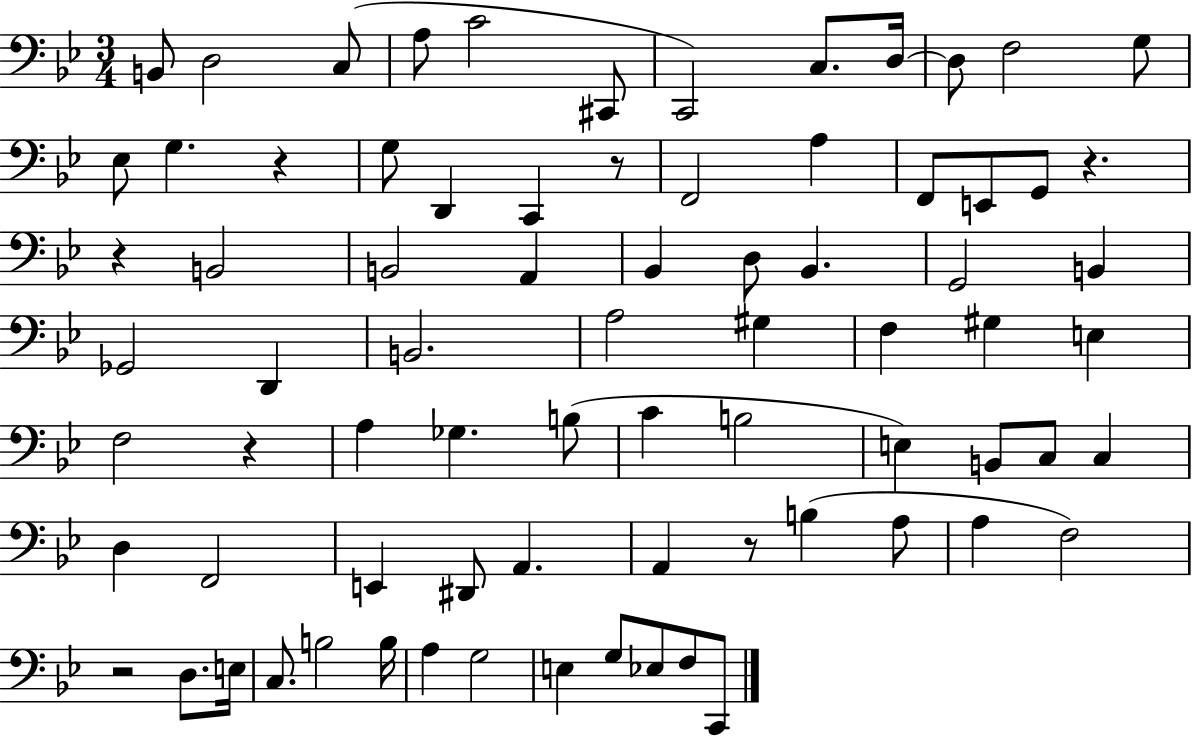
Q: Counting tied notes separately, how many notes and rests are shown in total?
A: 77